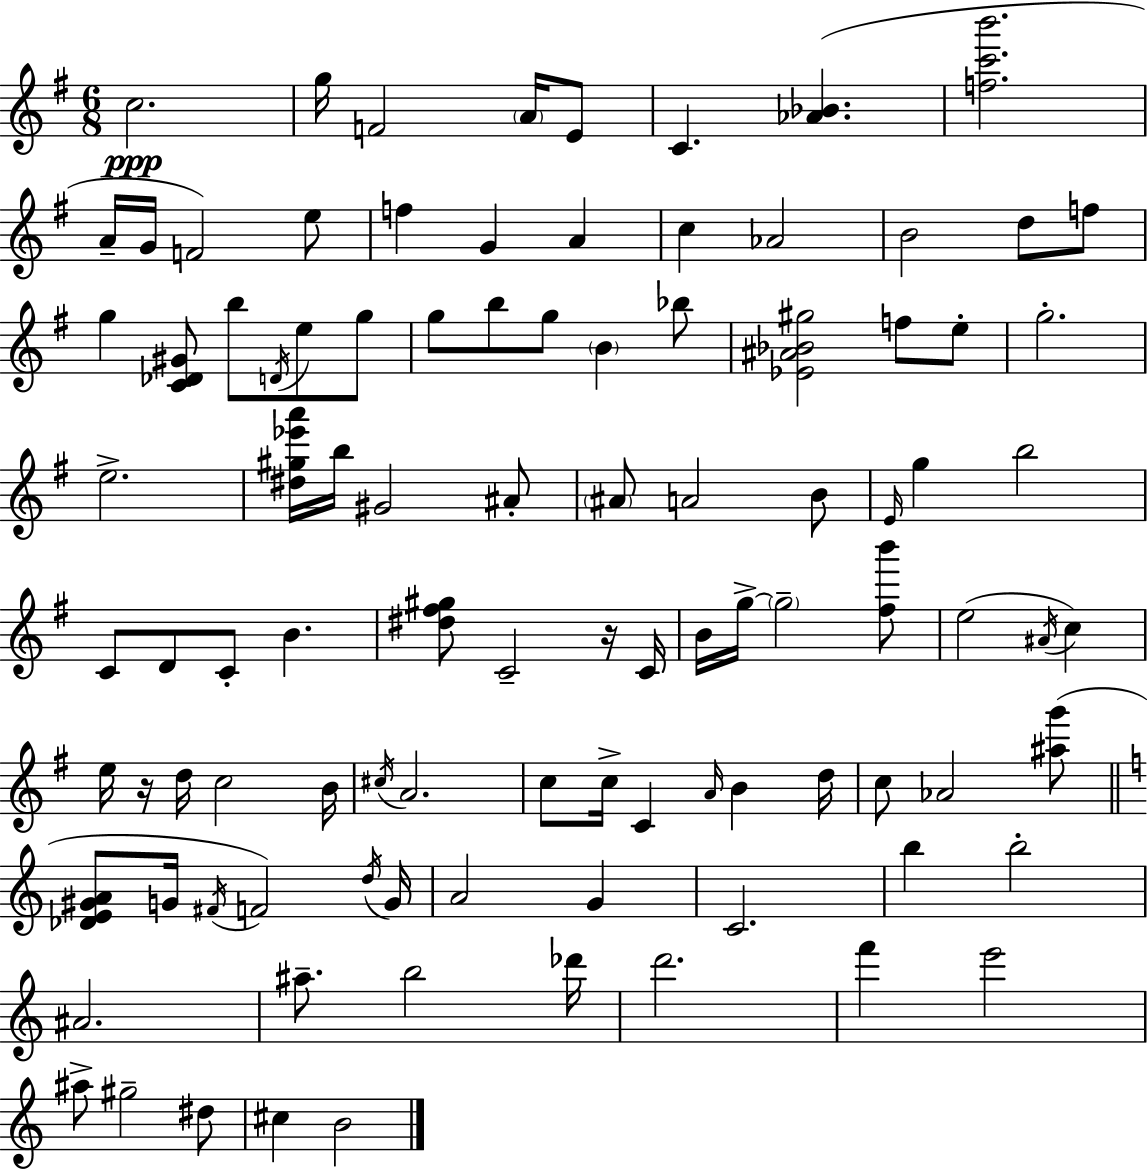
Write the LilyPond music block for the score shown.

{
  \clef treble
  \numericTimeSignature
  \time 6/8
  \key g \major
  c''2.\ppp | g''16 f'2 \parenthesize a'16 e'8 | c'4. <aes' bes'>4.( | <f'' c''' b'''>2. | \break a'16-- g'16 f'2) e''8 | f''4 g'4 a'4 | c''4 aes'2 | b'2 d''8 f''8 | \break g''4 <c' des' gis'>8 b''8 \acciaccatura { d'16 } e''8 g''8 | g''8 b''8 g''8 \parenthesize b'4 bes''8 | <ees' ais' bes' gis''>2 f''8 e''8-. | g''2.-. | \break e''2.-> | <dis'' gis'' ees''' a'''>16 b''16 gis'2 ais'8-. | \parenthesize ais'8 a'2 b'8 | \grace { e'16 } g''4 b''2 | \break c'8 d'8 c'8-. b'4. | <dis'' fis'' gis''>8 c'2-- r16 c'16 | b'16 g''16->~ \parenthesize g''2-- <fis'' b'''>8 | e''2( \acciaccatura { ais'16 } c''4) | \break e''16 r16 d''16 c''2 b'16 | \acciaccatura { cis''16 } a'2. | c''8 c''16-> c'4 \grace { a'16 } b'4 d''16 | c''8 aes'2 <ais'' g'''>8( | \break \bar "||" \break \key c \major <des' e' gis' a'>8 g'16 \acciaccatura { fis'16 }) f'2 \acciaccatura { d''16 } g'16 | a'2 g'4 | c'2. | b''4 b''2-. | \break ais'2. | ais''8.-- b''2 des'''16 | d'''2. | f'''4 e'''2 | \break ais''8-> gis''2-- dis''8 | cis''4 b'2 | \bar "|."
}